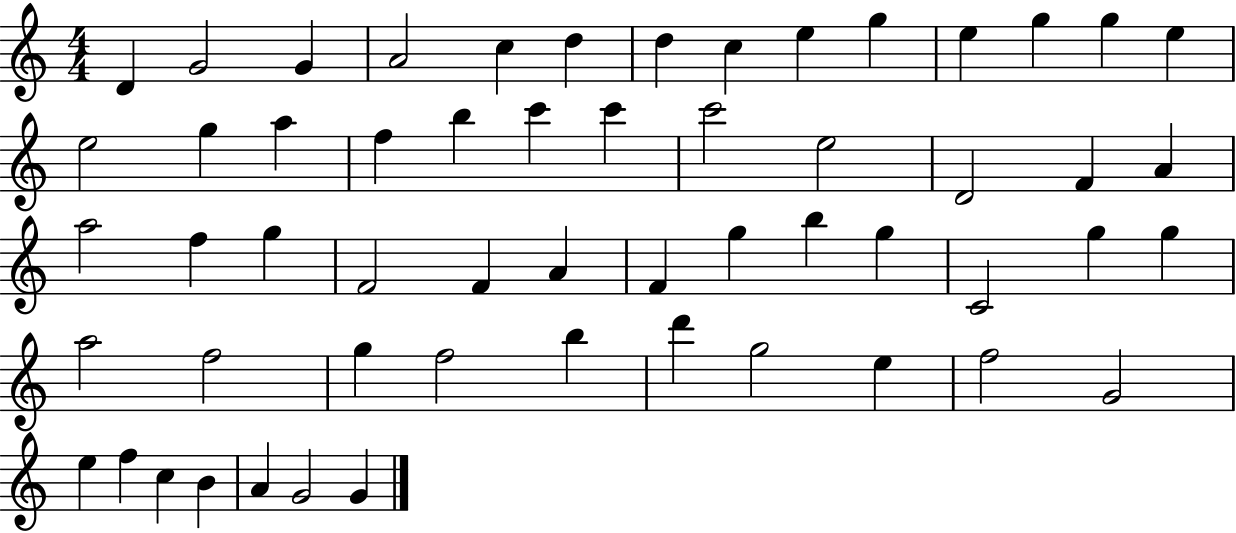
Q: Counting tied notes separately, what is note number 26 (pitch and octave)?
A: A4